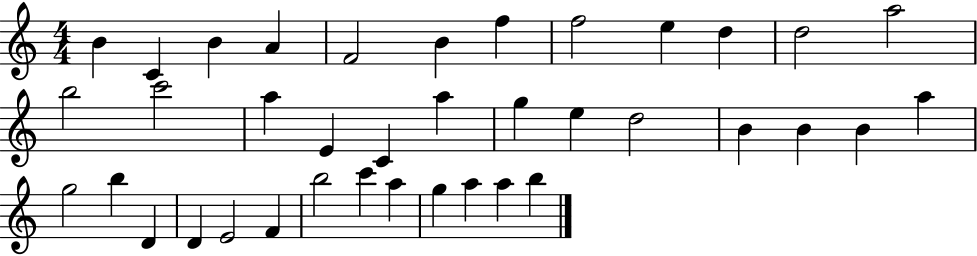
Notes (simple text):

B4/q C4/q B4/q A4/q F4/h B4/q F5/q F5/h E5/q D5/q D5/h A5/h B5/h C6/h A5/q E4/q C4/q A5/q G5/q E5/q D5/h B4/q B4/q B4/q A5/q G5/h B5/q D4/q D4/q E4/h F4/q B5/h C6/q A5/q G5/q A5/q A5/q B5/q